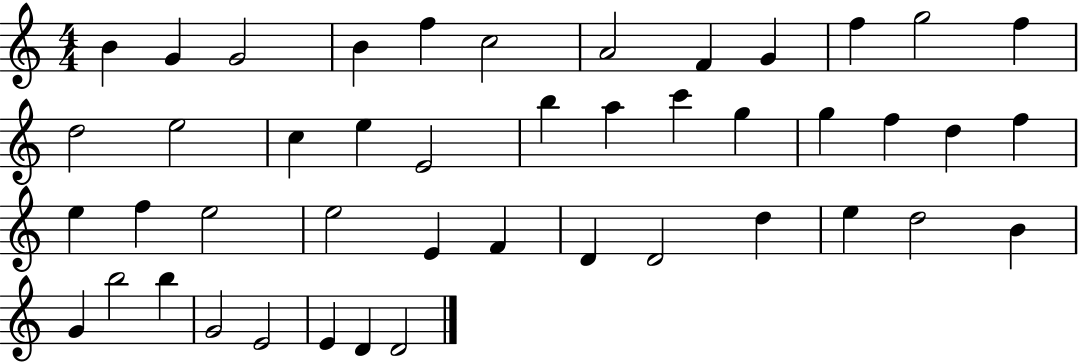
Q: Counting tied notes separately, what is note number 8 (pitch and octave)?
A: F4